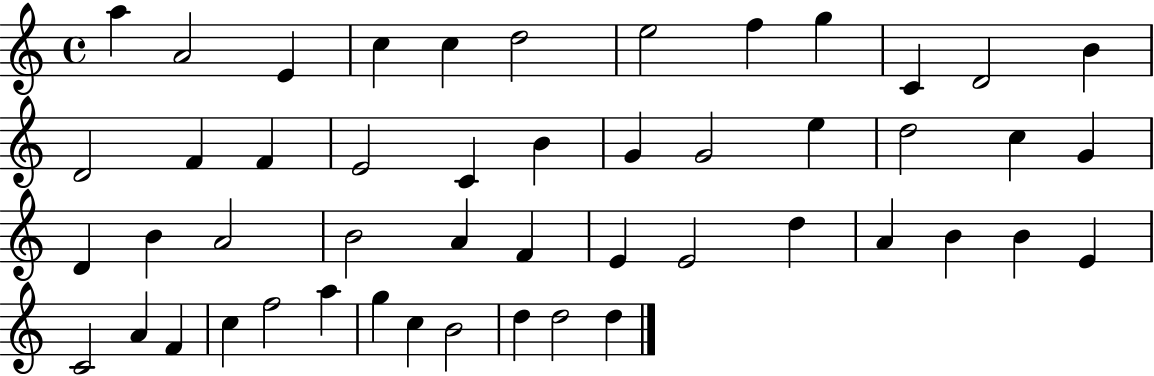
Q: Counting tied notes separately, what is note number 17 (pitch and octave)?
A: C4